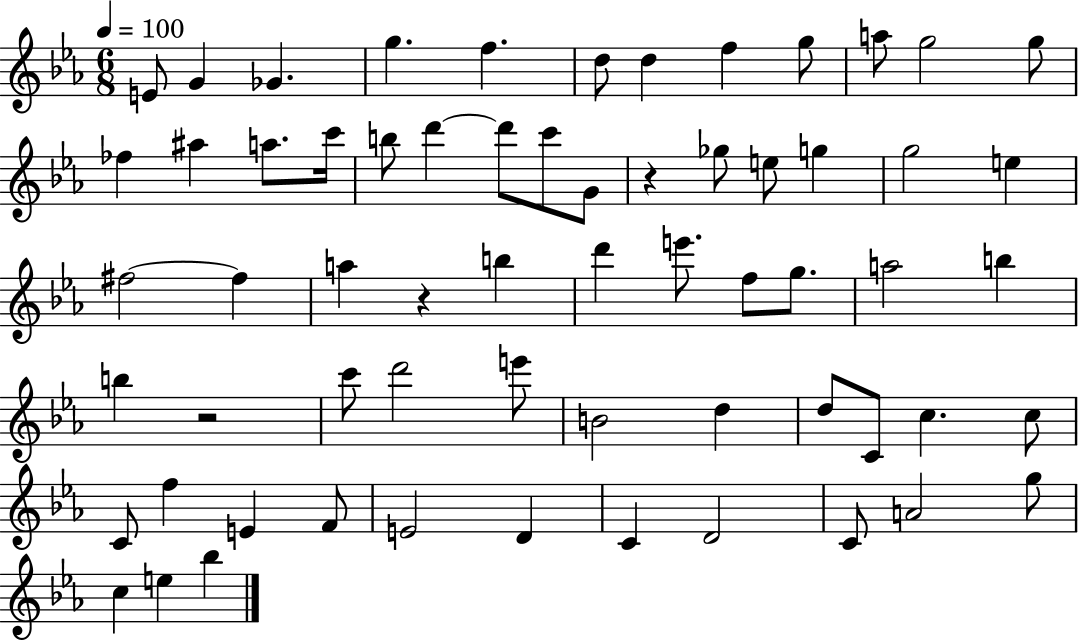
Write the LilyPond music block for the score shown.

{
  \clef treble
  \numericTimeSignature
  \time 6/8
  \key ees \major
  \tempo 4 = 100
  e'8 g'4 ges'4. | g''4. f''4. | d''8 d''4 f''4 g''8 | a''8 g''2 g''8 | \break fes''4 ais''4 a''8. c'''16 | b''8 d'''4~ d'''8 c'''8 g'8 | r4 ges''8 e''8 g''4 | g''2 e''4 | \break fis''2~ fis''4 | a''4 r4 b''4 | d'''4 e'''8. f''8 g''8. | a''2 b''4 | \break b''4 r2 | c'''8 d'''2 e'''8 | b'2 d''4 | d''8 c'8 c''4. c''8 | \break c'8 f''4 e'4 f'8 | e'2 d'4 | c'4 d'2 | c'8 a'2 g''8 | \break c''4 e''4 bes''4 | \bar "|."
}